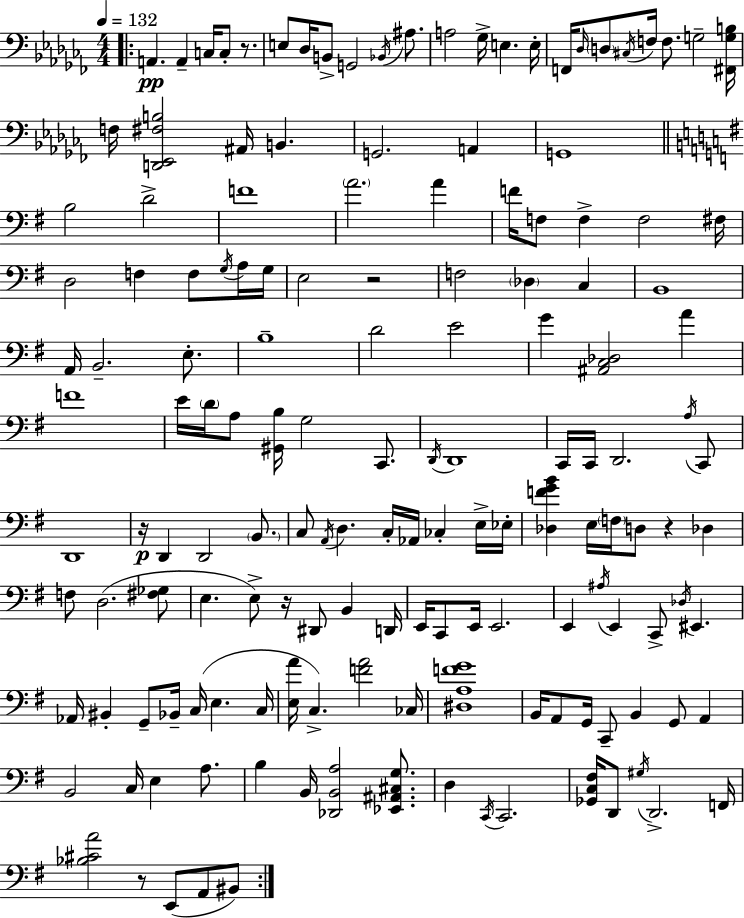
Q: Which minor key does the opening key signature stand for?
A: Ab minor